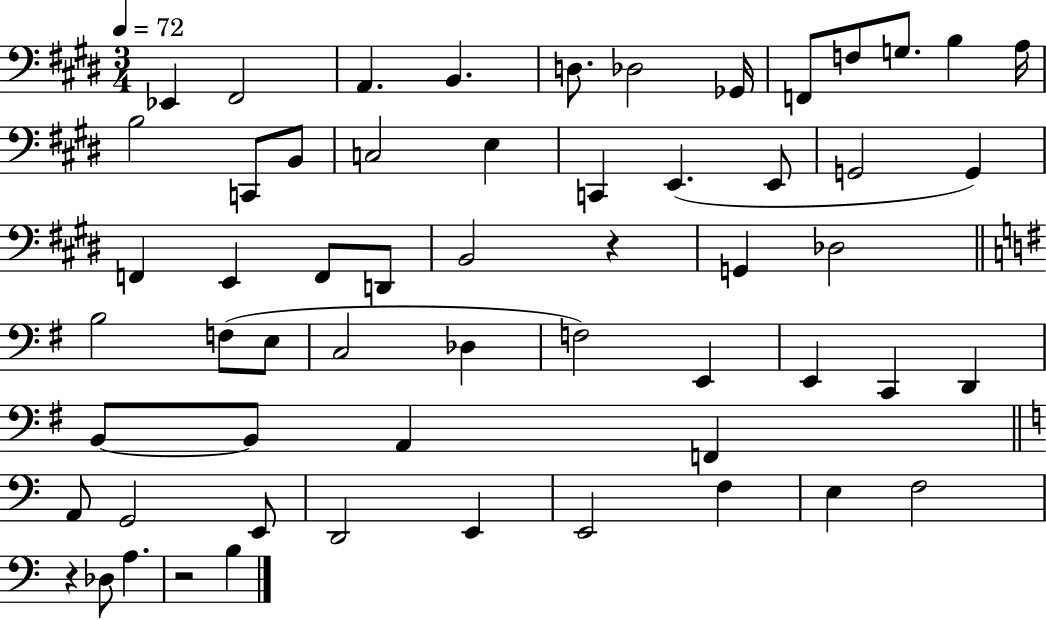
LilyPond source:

{
  \clef bass
  \numericTimeSignature
  \time 3/4
  \key e \major
  \tempo 4 = 72
  ees,4 fis,2 | a,4. b,4. | d8. des2 ges,16 | f,8 f8 g8. b4 a16 | \break b2 c,8 b,8 | c2 e4 | c,4 e,4.( e,8 | g,2 g,4) | \break f,4 e,4 f,8 d,8 | b,2 r4 | g,4 des2 | \bar "||" \break \key g \major b2 f8( e8 | c2 des4 | f2) e,4 | e,4 c,4 d,4 | \break b,8~ b,8 a,4 f,4 | \bar "||" \break \key c \major a,8 g,2 e,8 | d,2 e,4 | e,2 f4 | e4 f2 | \break r4 des8 a4. | r2 b4 | \bar "|."
}